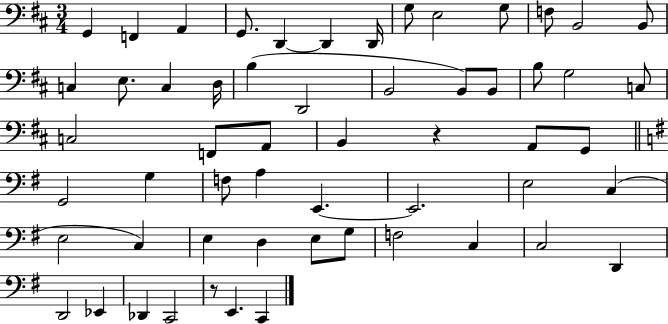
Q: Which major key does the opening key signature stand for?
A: D major